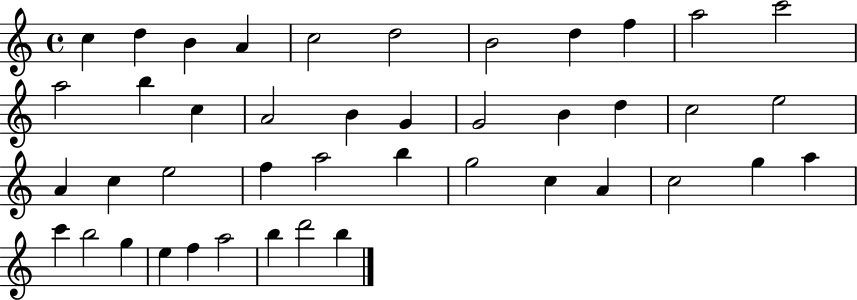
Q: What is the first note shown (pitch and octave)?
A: C5